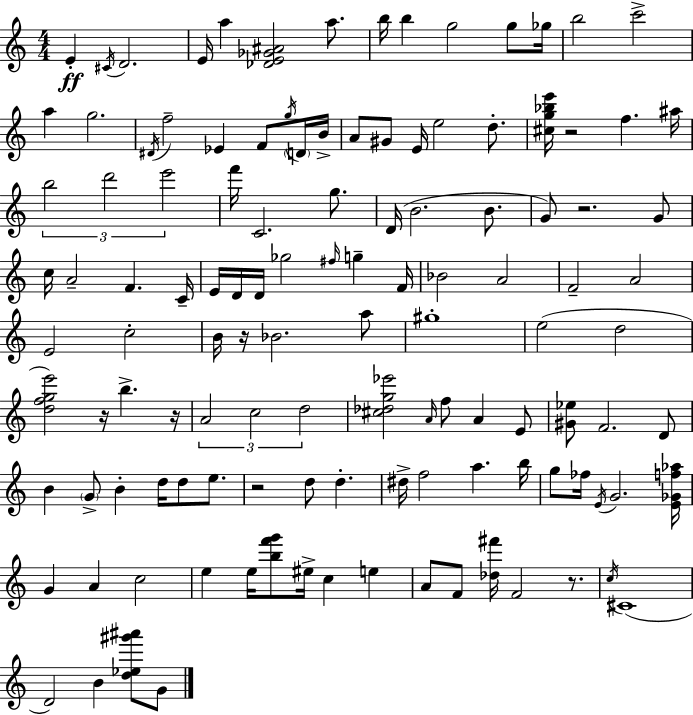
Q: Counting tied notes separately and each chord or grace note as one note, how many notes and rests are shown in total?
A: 121